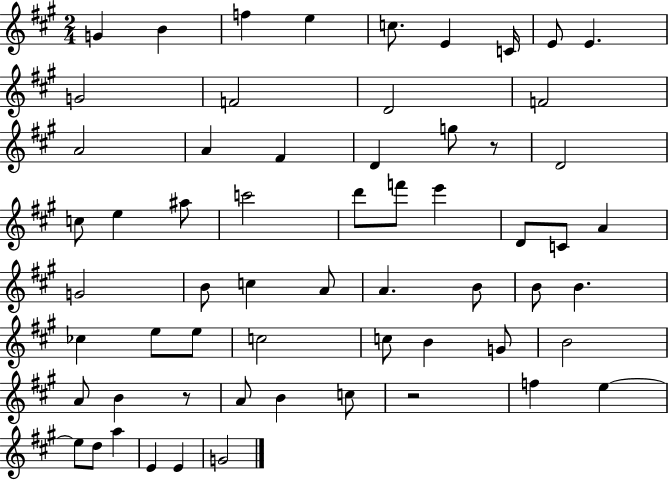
{
  \clef treble
  \numericTimeSignature
  \time 2/4
  \key a \major
  g'4 b'4 | f''4 e''4 | c''8. e'4 c'16 | e'8 e'4. | \break g'2 | f'2 | d'2 | f'2 | \break a'2 | a'4 fis'4 | d'4 g''8 r8 | d'2 | \break c''8 e''4 ais''8 | c'''2 | d'''8 f'''8 e'''4 | d'8 c'8 a'4 | \break g'2 | b'8 c''4 a'8 | a'4. b'8 | b'8 b'4. | \break ces''4 e''8 e''8 | c''2 | c''8 b'4 g'8 | b'2 | \break a'8 b'4 r8 | a'8 b'4 c''8 | r2 | f''4 e''4~ | \break e''8 d''8 a''4 | e'4 e'4 | g'2 | \bar "|."
}